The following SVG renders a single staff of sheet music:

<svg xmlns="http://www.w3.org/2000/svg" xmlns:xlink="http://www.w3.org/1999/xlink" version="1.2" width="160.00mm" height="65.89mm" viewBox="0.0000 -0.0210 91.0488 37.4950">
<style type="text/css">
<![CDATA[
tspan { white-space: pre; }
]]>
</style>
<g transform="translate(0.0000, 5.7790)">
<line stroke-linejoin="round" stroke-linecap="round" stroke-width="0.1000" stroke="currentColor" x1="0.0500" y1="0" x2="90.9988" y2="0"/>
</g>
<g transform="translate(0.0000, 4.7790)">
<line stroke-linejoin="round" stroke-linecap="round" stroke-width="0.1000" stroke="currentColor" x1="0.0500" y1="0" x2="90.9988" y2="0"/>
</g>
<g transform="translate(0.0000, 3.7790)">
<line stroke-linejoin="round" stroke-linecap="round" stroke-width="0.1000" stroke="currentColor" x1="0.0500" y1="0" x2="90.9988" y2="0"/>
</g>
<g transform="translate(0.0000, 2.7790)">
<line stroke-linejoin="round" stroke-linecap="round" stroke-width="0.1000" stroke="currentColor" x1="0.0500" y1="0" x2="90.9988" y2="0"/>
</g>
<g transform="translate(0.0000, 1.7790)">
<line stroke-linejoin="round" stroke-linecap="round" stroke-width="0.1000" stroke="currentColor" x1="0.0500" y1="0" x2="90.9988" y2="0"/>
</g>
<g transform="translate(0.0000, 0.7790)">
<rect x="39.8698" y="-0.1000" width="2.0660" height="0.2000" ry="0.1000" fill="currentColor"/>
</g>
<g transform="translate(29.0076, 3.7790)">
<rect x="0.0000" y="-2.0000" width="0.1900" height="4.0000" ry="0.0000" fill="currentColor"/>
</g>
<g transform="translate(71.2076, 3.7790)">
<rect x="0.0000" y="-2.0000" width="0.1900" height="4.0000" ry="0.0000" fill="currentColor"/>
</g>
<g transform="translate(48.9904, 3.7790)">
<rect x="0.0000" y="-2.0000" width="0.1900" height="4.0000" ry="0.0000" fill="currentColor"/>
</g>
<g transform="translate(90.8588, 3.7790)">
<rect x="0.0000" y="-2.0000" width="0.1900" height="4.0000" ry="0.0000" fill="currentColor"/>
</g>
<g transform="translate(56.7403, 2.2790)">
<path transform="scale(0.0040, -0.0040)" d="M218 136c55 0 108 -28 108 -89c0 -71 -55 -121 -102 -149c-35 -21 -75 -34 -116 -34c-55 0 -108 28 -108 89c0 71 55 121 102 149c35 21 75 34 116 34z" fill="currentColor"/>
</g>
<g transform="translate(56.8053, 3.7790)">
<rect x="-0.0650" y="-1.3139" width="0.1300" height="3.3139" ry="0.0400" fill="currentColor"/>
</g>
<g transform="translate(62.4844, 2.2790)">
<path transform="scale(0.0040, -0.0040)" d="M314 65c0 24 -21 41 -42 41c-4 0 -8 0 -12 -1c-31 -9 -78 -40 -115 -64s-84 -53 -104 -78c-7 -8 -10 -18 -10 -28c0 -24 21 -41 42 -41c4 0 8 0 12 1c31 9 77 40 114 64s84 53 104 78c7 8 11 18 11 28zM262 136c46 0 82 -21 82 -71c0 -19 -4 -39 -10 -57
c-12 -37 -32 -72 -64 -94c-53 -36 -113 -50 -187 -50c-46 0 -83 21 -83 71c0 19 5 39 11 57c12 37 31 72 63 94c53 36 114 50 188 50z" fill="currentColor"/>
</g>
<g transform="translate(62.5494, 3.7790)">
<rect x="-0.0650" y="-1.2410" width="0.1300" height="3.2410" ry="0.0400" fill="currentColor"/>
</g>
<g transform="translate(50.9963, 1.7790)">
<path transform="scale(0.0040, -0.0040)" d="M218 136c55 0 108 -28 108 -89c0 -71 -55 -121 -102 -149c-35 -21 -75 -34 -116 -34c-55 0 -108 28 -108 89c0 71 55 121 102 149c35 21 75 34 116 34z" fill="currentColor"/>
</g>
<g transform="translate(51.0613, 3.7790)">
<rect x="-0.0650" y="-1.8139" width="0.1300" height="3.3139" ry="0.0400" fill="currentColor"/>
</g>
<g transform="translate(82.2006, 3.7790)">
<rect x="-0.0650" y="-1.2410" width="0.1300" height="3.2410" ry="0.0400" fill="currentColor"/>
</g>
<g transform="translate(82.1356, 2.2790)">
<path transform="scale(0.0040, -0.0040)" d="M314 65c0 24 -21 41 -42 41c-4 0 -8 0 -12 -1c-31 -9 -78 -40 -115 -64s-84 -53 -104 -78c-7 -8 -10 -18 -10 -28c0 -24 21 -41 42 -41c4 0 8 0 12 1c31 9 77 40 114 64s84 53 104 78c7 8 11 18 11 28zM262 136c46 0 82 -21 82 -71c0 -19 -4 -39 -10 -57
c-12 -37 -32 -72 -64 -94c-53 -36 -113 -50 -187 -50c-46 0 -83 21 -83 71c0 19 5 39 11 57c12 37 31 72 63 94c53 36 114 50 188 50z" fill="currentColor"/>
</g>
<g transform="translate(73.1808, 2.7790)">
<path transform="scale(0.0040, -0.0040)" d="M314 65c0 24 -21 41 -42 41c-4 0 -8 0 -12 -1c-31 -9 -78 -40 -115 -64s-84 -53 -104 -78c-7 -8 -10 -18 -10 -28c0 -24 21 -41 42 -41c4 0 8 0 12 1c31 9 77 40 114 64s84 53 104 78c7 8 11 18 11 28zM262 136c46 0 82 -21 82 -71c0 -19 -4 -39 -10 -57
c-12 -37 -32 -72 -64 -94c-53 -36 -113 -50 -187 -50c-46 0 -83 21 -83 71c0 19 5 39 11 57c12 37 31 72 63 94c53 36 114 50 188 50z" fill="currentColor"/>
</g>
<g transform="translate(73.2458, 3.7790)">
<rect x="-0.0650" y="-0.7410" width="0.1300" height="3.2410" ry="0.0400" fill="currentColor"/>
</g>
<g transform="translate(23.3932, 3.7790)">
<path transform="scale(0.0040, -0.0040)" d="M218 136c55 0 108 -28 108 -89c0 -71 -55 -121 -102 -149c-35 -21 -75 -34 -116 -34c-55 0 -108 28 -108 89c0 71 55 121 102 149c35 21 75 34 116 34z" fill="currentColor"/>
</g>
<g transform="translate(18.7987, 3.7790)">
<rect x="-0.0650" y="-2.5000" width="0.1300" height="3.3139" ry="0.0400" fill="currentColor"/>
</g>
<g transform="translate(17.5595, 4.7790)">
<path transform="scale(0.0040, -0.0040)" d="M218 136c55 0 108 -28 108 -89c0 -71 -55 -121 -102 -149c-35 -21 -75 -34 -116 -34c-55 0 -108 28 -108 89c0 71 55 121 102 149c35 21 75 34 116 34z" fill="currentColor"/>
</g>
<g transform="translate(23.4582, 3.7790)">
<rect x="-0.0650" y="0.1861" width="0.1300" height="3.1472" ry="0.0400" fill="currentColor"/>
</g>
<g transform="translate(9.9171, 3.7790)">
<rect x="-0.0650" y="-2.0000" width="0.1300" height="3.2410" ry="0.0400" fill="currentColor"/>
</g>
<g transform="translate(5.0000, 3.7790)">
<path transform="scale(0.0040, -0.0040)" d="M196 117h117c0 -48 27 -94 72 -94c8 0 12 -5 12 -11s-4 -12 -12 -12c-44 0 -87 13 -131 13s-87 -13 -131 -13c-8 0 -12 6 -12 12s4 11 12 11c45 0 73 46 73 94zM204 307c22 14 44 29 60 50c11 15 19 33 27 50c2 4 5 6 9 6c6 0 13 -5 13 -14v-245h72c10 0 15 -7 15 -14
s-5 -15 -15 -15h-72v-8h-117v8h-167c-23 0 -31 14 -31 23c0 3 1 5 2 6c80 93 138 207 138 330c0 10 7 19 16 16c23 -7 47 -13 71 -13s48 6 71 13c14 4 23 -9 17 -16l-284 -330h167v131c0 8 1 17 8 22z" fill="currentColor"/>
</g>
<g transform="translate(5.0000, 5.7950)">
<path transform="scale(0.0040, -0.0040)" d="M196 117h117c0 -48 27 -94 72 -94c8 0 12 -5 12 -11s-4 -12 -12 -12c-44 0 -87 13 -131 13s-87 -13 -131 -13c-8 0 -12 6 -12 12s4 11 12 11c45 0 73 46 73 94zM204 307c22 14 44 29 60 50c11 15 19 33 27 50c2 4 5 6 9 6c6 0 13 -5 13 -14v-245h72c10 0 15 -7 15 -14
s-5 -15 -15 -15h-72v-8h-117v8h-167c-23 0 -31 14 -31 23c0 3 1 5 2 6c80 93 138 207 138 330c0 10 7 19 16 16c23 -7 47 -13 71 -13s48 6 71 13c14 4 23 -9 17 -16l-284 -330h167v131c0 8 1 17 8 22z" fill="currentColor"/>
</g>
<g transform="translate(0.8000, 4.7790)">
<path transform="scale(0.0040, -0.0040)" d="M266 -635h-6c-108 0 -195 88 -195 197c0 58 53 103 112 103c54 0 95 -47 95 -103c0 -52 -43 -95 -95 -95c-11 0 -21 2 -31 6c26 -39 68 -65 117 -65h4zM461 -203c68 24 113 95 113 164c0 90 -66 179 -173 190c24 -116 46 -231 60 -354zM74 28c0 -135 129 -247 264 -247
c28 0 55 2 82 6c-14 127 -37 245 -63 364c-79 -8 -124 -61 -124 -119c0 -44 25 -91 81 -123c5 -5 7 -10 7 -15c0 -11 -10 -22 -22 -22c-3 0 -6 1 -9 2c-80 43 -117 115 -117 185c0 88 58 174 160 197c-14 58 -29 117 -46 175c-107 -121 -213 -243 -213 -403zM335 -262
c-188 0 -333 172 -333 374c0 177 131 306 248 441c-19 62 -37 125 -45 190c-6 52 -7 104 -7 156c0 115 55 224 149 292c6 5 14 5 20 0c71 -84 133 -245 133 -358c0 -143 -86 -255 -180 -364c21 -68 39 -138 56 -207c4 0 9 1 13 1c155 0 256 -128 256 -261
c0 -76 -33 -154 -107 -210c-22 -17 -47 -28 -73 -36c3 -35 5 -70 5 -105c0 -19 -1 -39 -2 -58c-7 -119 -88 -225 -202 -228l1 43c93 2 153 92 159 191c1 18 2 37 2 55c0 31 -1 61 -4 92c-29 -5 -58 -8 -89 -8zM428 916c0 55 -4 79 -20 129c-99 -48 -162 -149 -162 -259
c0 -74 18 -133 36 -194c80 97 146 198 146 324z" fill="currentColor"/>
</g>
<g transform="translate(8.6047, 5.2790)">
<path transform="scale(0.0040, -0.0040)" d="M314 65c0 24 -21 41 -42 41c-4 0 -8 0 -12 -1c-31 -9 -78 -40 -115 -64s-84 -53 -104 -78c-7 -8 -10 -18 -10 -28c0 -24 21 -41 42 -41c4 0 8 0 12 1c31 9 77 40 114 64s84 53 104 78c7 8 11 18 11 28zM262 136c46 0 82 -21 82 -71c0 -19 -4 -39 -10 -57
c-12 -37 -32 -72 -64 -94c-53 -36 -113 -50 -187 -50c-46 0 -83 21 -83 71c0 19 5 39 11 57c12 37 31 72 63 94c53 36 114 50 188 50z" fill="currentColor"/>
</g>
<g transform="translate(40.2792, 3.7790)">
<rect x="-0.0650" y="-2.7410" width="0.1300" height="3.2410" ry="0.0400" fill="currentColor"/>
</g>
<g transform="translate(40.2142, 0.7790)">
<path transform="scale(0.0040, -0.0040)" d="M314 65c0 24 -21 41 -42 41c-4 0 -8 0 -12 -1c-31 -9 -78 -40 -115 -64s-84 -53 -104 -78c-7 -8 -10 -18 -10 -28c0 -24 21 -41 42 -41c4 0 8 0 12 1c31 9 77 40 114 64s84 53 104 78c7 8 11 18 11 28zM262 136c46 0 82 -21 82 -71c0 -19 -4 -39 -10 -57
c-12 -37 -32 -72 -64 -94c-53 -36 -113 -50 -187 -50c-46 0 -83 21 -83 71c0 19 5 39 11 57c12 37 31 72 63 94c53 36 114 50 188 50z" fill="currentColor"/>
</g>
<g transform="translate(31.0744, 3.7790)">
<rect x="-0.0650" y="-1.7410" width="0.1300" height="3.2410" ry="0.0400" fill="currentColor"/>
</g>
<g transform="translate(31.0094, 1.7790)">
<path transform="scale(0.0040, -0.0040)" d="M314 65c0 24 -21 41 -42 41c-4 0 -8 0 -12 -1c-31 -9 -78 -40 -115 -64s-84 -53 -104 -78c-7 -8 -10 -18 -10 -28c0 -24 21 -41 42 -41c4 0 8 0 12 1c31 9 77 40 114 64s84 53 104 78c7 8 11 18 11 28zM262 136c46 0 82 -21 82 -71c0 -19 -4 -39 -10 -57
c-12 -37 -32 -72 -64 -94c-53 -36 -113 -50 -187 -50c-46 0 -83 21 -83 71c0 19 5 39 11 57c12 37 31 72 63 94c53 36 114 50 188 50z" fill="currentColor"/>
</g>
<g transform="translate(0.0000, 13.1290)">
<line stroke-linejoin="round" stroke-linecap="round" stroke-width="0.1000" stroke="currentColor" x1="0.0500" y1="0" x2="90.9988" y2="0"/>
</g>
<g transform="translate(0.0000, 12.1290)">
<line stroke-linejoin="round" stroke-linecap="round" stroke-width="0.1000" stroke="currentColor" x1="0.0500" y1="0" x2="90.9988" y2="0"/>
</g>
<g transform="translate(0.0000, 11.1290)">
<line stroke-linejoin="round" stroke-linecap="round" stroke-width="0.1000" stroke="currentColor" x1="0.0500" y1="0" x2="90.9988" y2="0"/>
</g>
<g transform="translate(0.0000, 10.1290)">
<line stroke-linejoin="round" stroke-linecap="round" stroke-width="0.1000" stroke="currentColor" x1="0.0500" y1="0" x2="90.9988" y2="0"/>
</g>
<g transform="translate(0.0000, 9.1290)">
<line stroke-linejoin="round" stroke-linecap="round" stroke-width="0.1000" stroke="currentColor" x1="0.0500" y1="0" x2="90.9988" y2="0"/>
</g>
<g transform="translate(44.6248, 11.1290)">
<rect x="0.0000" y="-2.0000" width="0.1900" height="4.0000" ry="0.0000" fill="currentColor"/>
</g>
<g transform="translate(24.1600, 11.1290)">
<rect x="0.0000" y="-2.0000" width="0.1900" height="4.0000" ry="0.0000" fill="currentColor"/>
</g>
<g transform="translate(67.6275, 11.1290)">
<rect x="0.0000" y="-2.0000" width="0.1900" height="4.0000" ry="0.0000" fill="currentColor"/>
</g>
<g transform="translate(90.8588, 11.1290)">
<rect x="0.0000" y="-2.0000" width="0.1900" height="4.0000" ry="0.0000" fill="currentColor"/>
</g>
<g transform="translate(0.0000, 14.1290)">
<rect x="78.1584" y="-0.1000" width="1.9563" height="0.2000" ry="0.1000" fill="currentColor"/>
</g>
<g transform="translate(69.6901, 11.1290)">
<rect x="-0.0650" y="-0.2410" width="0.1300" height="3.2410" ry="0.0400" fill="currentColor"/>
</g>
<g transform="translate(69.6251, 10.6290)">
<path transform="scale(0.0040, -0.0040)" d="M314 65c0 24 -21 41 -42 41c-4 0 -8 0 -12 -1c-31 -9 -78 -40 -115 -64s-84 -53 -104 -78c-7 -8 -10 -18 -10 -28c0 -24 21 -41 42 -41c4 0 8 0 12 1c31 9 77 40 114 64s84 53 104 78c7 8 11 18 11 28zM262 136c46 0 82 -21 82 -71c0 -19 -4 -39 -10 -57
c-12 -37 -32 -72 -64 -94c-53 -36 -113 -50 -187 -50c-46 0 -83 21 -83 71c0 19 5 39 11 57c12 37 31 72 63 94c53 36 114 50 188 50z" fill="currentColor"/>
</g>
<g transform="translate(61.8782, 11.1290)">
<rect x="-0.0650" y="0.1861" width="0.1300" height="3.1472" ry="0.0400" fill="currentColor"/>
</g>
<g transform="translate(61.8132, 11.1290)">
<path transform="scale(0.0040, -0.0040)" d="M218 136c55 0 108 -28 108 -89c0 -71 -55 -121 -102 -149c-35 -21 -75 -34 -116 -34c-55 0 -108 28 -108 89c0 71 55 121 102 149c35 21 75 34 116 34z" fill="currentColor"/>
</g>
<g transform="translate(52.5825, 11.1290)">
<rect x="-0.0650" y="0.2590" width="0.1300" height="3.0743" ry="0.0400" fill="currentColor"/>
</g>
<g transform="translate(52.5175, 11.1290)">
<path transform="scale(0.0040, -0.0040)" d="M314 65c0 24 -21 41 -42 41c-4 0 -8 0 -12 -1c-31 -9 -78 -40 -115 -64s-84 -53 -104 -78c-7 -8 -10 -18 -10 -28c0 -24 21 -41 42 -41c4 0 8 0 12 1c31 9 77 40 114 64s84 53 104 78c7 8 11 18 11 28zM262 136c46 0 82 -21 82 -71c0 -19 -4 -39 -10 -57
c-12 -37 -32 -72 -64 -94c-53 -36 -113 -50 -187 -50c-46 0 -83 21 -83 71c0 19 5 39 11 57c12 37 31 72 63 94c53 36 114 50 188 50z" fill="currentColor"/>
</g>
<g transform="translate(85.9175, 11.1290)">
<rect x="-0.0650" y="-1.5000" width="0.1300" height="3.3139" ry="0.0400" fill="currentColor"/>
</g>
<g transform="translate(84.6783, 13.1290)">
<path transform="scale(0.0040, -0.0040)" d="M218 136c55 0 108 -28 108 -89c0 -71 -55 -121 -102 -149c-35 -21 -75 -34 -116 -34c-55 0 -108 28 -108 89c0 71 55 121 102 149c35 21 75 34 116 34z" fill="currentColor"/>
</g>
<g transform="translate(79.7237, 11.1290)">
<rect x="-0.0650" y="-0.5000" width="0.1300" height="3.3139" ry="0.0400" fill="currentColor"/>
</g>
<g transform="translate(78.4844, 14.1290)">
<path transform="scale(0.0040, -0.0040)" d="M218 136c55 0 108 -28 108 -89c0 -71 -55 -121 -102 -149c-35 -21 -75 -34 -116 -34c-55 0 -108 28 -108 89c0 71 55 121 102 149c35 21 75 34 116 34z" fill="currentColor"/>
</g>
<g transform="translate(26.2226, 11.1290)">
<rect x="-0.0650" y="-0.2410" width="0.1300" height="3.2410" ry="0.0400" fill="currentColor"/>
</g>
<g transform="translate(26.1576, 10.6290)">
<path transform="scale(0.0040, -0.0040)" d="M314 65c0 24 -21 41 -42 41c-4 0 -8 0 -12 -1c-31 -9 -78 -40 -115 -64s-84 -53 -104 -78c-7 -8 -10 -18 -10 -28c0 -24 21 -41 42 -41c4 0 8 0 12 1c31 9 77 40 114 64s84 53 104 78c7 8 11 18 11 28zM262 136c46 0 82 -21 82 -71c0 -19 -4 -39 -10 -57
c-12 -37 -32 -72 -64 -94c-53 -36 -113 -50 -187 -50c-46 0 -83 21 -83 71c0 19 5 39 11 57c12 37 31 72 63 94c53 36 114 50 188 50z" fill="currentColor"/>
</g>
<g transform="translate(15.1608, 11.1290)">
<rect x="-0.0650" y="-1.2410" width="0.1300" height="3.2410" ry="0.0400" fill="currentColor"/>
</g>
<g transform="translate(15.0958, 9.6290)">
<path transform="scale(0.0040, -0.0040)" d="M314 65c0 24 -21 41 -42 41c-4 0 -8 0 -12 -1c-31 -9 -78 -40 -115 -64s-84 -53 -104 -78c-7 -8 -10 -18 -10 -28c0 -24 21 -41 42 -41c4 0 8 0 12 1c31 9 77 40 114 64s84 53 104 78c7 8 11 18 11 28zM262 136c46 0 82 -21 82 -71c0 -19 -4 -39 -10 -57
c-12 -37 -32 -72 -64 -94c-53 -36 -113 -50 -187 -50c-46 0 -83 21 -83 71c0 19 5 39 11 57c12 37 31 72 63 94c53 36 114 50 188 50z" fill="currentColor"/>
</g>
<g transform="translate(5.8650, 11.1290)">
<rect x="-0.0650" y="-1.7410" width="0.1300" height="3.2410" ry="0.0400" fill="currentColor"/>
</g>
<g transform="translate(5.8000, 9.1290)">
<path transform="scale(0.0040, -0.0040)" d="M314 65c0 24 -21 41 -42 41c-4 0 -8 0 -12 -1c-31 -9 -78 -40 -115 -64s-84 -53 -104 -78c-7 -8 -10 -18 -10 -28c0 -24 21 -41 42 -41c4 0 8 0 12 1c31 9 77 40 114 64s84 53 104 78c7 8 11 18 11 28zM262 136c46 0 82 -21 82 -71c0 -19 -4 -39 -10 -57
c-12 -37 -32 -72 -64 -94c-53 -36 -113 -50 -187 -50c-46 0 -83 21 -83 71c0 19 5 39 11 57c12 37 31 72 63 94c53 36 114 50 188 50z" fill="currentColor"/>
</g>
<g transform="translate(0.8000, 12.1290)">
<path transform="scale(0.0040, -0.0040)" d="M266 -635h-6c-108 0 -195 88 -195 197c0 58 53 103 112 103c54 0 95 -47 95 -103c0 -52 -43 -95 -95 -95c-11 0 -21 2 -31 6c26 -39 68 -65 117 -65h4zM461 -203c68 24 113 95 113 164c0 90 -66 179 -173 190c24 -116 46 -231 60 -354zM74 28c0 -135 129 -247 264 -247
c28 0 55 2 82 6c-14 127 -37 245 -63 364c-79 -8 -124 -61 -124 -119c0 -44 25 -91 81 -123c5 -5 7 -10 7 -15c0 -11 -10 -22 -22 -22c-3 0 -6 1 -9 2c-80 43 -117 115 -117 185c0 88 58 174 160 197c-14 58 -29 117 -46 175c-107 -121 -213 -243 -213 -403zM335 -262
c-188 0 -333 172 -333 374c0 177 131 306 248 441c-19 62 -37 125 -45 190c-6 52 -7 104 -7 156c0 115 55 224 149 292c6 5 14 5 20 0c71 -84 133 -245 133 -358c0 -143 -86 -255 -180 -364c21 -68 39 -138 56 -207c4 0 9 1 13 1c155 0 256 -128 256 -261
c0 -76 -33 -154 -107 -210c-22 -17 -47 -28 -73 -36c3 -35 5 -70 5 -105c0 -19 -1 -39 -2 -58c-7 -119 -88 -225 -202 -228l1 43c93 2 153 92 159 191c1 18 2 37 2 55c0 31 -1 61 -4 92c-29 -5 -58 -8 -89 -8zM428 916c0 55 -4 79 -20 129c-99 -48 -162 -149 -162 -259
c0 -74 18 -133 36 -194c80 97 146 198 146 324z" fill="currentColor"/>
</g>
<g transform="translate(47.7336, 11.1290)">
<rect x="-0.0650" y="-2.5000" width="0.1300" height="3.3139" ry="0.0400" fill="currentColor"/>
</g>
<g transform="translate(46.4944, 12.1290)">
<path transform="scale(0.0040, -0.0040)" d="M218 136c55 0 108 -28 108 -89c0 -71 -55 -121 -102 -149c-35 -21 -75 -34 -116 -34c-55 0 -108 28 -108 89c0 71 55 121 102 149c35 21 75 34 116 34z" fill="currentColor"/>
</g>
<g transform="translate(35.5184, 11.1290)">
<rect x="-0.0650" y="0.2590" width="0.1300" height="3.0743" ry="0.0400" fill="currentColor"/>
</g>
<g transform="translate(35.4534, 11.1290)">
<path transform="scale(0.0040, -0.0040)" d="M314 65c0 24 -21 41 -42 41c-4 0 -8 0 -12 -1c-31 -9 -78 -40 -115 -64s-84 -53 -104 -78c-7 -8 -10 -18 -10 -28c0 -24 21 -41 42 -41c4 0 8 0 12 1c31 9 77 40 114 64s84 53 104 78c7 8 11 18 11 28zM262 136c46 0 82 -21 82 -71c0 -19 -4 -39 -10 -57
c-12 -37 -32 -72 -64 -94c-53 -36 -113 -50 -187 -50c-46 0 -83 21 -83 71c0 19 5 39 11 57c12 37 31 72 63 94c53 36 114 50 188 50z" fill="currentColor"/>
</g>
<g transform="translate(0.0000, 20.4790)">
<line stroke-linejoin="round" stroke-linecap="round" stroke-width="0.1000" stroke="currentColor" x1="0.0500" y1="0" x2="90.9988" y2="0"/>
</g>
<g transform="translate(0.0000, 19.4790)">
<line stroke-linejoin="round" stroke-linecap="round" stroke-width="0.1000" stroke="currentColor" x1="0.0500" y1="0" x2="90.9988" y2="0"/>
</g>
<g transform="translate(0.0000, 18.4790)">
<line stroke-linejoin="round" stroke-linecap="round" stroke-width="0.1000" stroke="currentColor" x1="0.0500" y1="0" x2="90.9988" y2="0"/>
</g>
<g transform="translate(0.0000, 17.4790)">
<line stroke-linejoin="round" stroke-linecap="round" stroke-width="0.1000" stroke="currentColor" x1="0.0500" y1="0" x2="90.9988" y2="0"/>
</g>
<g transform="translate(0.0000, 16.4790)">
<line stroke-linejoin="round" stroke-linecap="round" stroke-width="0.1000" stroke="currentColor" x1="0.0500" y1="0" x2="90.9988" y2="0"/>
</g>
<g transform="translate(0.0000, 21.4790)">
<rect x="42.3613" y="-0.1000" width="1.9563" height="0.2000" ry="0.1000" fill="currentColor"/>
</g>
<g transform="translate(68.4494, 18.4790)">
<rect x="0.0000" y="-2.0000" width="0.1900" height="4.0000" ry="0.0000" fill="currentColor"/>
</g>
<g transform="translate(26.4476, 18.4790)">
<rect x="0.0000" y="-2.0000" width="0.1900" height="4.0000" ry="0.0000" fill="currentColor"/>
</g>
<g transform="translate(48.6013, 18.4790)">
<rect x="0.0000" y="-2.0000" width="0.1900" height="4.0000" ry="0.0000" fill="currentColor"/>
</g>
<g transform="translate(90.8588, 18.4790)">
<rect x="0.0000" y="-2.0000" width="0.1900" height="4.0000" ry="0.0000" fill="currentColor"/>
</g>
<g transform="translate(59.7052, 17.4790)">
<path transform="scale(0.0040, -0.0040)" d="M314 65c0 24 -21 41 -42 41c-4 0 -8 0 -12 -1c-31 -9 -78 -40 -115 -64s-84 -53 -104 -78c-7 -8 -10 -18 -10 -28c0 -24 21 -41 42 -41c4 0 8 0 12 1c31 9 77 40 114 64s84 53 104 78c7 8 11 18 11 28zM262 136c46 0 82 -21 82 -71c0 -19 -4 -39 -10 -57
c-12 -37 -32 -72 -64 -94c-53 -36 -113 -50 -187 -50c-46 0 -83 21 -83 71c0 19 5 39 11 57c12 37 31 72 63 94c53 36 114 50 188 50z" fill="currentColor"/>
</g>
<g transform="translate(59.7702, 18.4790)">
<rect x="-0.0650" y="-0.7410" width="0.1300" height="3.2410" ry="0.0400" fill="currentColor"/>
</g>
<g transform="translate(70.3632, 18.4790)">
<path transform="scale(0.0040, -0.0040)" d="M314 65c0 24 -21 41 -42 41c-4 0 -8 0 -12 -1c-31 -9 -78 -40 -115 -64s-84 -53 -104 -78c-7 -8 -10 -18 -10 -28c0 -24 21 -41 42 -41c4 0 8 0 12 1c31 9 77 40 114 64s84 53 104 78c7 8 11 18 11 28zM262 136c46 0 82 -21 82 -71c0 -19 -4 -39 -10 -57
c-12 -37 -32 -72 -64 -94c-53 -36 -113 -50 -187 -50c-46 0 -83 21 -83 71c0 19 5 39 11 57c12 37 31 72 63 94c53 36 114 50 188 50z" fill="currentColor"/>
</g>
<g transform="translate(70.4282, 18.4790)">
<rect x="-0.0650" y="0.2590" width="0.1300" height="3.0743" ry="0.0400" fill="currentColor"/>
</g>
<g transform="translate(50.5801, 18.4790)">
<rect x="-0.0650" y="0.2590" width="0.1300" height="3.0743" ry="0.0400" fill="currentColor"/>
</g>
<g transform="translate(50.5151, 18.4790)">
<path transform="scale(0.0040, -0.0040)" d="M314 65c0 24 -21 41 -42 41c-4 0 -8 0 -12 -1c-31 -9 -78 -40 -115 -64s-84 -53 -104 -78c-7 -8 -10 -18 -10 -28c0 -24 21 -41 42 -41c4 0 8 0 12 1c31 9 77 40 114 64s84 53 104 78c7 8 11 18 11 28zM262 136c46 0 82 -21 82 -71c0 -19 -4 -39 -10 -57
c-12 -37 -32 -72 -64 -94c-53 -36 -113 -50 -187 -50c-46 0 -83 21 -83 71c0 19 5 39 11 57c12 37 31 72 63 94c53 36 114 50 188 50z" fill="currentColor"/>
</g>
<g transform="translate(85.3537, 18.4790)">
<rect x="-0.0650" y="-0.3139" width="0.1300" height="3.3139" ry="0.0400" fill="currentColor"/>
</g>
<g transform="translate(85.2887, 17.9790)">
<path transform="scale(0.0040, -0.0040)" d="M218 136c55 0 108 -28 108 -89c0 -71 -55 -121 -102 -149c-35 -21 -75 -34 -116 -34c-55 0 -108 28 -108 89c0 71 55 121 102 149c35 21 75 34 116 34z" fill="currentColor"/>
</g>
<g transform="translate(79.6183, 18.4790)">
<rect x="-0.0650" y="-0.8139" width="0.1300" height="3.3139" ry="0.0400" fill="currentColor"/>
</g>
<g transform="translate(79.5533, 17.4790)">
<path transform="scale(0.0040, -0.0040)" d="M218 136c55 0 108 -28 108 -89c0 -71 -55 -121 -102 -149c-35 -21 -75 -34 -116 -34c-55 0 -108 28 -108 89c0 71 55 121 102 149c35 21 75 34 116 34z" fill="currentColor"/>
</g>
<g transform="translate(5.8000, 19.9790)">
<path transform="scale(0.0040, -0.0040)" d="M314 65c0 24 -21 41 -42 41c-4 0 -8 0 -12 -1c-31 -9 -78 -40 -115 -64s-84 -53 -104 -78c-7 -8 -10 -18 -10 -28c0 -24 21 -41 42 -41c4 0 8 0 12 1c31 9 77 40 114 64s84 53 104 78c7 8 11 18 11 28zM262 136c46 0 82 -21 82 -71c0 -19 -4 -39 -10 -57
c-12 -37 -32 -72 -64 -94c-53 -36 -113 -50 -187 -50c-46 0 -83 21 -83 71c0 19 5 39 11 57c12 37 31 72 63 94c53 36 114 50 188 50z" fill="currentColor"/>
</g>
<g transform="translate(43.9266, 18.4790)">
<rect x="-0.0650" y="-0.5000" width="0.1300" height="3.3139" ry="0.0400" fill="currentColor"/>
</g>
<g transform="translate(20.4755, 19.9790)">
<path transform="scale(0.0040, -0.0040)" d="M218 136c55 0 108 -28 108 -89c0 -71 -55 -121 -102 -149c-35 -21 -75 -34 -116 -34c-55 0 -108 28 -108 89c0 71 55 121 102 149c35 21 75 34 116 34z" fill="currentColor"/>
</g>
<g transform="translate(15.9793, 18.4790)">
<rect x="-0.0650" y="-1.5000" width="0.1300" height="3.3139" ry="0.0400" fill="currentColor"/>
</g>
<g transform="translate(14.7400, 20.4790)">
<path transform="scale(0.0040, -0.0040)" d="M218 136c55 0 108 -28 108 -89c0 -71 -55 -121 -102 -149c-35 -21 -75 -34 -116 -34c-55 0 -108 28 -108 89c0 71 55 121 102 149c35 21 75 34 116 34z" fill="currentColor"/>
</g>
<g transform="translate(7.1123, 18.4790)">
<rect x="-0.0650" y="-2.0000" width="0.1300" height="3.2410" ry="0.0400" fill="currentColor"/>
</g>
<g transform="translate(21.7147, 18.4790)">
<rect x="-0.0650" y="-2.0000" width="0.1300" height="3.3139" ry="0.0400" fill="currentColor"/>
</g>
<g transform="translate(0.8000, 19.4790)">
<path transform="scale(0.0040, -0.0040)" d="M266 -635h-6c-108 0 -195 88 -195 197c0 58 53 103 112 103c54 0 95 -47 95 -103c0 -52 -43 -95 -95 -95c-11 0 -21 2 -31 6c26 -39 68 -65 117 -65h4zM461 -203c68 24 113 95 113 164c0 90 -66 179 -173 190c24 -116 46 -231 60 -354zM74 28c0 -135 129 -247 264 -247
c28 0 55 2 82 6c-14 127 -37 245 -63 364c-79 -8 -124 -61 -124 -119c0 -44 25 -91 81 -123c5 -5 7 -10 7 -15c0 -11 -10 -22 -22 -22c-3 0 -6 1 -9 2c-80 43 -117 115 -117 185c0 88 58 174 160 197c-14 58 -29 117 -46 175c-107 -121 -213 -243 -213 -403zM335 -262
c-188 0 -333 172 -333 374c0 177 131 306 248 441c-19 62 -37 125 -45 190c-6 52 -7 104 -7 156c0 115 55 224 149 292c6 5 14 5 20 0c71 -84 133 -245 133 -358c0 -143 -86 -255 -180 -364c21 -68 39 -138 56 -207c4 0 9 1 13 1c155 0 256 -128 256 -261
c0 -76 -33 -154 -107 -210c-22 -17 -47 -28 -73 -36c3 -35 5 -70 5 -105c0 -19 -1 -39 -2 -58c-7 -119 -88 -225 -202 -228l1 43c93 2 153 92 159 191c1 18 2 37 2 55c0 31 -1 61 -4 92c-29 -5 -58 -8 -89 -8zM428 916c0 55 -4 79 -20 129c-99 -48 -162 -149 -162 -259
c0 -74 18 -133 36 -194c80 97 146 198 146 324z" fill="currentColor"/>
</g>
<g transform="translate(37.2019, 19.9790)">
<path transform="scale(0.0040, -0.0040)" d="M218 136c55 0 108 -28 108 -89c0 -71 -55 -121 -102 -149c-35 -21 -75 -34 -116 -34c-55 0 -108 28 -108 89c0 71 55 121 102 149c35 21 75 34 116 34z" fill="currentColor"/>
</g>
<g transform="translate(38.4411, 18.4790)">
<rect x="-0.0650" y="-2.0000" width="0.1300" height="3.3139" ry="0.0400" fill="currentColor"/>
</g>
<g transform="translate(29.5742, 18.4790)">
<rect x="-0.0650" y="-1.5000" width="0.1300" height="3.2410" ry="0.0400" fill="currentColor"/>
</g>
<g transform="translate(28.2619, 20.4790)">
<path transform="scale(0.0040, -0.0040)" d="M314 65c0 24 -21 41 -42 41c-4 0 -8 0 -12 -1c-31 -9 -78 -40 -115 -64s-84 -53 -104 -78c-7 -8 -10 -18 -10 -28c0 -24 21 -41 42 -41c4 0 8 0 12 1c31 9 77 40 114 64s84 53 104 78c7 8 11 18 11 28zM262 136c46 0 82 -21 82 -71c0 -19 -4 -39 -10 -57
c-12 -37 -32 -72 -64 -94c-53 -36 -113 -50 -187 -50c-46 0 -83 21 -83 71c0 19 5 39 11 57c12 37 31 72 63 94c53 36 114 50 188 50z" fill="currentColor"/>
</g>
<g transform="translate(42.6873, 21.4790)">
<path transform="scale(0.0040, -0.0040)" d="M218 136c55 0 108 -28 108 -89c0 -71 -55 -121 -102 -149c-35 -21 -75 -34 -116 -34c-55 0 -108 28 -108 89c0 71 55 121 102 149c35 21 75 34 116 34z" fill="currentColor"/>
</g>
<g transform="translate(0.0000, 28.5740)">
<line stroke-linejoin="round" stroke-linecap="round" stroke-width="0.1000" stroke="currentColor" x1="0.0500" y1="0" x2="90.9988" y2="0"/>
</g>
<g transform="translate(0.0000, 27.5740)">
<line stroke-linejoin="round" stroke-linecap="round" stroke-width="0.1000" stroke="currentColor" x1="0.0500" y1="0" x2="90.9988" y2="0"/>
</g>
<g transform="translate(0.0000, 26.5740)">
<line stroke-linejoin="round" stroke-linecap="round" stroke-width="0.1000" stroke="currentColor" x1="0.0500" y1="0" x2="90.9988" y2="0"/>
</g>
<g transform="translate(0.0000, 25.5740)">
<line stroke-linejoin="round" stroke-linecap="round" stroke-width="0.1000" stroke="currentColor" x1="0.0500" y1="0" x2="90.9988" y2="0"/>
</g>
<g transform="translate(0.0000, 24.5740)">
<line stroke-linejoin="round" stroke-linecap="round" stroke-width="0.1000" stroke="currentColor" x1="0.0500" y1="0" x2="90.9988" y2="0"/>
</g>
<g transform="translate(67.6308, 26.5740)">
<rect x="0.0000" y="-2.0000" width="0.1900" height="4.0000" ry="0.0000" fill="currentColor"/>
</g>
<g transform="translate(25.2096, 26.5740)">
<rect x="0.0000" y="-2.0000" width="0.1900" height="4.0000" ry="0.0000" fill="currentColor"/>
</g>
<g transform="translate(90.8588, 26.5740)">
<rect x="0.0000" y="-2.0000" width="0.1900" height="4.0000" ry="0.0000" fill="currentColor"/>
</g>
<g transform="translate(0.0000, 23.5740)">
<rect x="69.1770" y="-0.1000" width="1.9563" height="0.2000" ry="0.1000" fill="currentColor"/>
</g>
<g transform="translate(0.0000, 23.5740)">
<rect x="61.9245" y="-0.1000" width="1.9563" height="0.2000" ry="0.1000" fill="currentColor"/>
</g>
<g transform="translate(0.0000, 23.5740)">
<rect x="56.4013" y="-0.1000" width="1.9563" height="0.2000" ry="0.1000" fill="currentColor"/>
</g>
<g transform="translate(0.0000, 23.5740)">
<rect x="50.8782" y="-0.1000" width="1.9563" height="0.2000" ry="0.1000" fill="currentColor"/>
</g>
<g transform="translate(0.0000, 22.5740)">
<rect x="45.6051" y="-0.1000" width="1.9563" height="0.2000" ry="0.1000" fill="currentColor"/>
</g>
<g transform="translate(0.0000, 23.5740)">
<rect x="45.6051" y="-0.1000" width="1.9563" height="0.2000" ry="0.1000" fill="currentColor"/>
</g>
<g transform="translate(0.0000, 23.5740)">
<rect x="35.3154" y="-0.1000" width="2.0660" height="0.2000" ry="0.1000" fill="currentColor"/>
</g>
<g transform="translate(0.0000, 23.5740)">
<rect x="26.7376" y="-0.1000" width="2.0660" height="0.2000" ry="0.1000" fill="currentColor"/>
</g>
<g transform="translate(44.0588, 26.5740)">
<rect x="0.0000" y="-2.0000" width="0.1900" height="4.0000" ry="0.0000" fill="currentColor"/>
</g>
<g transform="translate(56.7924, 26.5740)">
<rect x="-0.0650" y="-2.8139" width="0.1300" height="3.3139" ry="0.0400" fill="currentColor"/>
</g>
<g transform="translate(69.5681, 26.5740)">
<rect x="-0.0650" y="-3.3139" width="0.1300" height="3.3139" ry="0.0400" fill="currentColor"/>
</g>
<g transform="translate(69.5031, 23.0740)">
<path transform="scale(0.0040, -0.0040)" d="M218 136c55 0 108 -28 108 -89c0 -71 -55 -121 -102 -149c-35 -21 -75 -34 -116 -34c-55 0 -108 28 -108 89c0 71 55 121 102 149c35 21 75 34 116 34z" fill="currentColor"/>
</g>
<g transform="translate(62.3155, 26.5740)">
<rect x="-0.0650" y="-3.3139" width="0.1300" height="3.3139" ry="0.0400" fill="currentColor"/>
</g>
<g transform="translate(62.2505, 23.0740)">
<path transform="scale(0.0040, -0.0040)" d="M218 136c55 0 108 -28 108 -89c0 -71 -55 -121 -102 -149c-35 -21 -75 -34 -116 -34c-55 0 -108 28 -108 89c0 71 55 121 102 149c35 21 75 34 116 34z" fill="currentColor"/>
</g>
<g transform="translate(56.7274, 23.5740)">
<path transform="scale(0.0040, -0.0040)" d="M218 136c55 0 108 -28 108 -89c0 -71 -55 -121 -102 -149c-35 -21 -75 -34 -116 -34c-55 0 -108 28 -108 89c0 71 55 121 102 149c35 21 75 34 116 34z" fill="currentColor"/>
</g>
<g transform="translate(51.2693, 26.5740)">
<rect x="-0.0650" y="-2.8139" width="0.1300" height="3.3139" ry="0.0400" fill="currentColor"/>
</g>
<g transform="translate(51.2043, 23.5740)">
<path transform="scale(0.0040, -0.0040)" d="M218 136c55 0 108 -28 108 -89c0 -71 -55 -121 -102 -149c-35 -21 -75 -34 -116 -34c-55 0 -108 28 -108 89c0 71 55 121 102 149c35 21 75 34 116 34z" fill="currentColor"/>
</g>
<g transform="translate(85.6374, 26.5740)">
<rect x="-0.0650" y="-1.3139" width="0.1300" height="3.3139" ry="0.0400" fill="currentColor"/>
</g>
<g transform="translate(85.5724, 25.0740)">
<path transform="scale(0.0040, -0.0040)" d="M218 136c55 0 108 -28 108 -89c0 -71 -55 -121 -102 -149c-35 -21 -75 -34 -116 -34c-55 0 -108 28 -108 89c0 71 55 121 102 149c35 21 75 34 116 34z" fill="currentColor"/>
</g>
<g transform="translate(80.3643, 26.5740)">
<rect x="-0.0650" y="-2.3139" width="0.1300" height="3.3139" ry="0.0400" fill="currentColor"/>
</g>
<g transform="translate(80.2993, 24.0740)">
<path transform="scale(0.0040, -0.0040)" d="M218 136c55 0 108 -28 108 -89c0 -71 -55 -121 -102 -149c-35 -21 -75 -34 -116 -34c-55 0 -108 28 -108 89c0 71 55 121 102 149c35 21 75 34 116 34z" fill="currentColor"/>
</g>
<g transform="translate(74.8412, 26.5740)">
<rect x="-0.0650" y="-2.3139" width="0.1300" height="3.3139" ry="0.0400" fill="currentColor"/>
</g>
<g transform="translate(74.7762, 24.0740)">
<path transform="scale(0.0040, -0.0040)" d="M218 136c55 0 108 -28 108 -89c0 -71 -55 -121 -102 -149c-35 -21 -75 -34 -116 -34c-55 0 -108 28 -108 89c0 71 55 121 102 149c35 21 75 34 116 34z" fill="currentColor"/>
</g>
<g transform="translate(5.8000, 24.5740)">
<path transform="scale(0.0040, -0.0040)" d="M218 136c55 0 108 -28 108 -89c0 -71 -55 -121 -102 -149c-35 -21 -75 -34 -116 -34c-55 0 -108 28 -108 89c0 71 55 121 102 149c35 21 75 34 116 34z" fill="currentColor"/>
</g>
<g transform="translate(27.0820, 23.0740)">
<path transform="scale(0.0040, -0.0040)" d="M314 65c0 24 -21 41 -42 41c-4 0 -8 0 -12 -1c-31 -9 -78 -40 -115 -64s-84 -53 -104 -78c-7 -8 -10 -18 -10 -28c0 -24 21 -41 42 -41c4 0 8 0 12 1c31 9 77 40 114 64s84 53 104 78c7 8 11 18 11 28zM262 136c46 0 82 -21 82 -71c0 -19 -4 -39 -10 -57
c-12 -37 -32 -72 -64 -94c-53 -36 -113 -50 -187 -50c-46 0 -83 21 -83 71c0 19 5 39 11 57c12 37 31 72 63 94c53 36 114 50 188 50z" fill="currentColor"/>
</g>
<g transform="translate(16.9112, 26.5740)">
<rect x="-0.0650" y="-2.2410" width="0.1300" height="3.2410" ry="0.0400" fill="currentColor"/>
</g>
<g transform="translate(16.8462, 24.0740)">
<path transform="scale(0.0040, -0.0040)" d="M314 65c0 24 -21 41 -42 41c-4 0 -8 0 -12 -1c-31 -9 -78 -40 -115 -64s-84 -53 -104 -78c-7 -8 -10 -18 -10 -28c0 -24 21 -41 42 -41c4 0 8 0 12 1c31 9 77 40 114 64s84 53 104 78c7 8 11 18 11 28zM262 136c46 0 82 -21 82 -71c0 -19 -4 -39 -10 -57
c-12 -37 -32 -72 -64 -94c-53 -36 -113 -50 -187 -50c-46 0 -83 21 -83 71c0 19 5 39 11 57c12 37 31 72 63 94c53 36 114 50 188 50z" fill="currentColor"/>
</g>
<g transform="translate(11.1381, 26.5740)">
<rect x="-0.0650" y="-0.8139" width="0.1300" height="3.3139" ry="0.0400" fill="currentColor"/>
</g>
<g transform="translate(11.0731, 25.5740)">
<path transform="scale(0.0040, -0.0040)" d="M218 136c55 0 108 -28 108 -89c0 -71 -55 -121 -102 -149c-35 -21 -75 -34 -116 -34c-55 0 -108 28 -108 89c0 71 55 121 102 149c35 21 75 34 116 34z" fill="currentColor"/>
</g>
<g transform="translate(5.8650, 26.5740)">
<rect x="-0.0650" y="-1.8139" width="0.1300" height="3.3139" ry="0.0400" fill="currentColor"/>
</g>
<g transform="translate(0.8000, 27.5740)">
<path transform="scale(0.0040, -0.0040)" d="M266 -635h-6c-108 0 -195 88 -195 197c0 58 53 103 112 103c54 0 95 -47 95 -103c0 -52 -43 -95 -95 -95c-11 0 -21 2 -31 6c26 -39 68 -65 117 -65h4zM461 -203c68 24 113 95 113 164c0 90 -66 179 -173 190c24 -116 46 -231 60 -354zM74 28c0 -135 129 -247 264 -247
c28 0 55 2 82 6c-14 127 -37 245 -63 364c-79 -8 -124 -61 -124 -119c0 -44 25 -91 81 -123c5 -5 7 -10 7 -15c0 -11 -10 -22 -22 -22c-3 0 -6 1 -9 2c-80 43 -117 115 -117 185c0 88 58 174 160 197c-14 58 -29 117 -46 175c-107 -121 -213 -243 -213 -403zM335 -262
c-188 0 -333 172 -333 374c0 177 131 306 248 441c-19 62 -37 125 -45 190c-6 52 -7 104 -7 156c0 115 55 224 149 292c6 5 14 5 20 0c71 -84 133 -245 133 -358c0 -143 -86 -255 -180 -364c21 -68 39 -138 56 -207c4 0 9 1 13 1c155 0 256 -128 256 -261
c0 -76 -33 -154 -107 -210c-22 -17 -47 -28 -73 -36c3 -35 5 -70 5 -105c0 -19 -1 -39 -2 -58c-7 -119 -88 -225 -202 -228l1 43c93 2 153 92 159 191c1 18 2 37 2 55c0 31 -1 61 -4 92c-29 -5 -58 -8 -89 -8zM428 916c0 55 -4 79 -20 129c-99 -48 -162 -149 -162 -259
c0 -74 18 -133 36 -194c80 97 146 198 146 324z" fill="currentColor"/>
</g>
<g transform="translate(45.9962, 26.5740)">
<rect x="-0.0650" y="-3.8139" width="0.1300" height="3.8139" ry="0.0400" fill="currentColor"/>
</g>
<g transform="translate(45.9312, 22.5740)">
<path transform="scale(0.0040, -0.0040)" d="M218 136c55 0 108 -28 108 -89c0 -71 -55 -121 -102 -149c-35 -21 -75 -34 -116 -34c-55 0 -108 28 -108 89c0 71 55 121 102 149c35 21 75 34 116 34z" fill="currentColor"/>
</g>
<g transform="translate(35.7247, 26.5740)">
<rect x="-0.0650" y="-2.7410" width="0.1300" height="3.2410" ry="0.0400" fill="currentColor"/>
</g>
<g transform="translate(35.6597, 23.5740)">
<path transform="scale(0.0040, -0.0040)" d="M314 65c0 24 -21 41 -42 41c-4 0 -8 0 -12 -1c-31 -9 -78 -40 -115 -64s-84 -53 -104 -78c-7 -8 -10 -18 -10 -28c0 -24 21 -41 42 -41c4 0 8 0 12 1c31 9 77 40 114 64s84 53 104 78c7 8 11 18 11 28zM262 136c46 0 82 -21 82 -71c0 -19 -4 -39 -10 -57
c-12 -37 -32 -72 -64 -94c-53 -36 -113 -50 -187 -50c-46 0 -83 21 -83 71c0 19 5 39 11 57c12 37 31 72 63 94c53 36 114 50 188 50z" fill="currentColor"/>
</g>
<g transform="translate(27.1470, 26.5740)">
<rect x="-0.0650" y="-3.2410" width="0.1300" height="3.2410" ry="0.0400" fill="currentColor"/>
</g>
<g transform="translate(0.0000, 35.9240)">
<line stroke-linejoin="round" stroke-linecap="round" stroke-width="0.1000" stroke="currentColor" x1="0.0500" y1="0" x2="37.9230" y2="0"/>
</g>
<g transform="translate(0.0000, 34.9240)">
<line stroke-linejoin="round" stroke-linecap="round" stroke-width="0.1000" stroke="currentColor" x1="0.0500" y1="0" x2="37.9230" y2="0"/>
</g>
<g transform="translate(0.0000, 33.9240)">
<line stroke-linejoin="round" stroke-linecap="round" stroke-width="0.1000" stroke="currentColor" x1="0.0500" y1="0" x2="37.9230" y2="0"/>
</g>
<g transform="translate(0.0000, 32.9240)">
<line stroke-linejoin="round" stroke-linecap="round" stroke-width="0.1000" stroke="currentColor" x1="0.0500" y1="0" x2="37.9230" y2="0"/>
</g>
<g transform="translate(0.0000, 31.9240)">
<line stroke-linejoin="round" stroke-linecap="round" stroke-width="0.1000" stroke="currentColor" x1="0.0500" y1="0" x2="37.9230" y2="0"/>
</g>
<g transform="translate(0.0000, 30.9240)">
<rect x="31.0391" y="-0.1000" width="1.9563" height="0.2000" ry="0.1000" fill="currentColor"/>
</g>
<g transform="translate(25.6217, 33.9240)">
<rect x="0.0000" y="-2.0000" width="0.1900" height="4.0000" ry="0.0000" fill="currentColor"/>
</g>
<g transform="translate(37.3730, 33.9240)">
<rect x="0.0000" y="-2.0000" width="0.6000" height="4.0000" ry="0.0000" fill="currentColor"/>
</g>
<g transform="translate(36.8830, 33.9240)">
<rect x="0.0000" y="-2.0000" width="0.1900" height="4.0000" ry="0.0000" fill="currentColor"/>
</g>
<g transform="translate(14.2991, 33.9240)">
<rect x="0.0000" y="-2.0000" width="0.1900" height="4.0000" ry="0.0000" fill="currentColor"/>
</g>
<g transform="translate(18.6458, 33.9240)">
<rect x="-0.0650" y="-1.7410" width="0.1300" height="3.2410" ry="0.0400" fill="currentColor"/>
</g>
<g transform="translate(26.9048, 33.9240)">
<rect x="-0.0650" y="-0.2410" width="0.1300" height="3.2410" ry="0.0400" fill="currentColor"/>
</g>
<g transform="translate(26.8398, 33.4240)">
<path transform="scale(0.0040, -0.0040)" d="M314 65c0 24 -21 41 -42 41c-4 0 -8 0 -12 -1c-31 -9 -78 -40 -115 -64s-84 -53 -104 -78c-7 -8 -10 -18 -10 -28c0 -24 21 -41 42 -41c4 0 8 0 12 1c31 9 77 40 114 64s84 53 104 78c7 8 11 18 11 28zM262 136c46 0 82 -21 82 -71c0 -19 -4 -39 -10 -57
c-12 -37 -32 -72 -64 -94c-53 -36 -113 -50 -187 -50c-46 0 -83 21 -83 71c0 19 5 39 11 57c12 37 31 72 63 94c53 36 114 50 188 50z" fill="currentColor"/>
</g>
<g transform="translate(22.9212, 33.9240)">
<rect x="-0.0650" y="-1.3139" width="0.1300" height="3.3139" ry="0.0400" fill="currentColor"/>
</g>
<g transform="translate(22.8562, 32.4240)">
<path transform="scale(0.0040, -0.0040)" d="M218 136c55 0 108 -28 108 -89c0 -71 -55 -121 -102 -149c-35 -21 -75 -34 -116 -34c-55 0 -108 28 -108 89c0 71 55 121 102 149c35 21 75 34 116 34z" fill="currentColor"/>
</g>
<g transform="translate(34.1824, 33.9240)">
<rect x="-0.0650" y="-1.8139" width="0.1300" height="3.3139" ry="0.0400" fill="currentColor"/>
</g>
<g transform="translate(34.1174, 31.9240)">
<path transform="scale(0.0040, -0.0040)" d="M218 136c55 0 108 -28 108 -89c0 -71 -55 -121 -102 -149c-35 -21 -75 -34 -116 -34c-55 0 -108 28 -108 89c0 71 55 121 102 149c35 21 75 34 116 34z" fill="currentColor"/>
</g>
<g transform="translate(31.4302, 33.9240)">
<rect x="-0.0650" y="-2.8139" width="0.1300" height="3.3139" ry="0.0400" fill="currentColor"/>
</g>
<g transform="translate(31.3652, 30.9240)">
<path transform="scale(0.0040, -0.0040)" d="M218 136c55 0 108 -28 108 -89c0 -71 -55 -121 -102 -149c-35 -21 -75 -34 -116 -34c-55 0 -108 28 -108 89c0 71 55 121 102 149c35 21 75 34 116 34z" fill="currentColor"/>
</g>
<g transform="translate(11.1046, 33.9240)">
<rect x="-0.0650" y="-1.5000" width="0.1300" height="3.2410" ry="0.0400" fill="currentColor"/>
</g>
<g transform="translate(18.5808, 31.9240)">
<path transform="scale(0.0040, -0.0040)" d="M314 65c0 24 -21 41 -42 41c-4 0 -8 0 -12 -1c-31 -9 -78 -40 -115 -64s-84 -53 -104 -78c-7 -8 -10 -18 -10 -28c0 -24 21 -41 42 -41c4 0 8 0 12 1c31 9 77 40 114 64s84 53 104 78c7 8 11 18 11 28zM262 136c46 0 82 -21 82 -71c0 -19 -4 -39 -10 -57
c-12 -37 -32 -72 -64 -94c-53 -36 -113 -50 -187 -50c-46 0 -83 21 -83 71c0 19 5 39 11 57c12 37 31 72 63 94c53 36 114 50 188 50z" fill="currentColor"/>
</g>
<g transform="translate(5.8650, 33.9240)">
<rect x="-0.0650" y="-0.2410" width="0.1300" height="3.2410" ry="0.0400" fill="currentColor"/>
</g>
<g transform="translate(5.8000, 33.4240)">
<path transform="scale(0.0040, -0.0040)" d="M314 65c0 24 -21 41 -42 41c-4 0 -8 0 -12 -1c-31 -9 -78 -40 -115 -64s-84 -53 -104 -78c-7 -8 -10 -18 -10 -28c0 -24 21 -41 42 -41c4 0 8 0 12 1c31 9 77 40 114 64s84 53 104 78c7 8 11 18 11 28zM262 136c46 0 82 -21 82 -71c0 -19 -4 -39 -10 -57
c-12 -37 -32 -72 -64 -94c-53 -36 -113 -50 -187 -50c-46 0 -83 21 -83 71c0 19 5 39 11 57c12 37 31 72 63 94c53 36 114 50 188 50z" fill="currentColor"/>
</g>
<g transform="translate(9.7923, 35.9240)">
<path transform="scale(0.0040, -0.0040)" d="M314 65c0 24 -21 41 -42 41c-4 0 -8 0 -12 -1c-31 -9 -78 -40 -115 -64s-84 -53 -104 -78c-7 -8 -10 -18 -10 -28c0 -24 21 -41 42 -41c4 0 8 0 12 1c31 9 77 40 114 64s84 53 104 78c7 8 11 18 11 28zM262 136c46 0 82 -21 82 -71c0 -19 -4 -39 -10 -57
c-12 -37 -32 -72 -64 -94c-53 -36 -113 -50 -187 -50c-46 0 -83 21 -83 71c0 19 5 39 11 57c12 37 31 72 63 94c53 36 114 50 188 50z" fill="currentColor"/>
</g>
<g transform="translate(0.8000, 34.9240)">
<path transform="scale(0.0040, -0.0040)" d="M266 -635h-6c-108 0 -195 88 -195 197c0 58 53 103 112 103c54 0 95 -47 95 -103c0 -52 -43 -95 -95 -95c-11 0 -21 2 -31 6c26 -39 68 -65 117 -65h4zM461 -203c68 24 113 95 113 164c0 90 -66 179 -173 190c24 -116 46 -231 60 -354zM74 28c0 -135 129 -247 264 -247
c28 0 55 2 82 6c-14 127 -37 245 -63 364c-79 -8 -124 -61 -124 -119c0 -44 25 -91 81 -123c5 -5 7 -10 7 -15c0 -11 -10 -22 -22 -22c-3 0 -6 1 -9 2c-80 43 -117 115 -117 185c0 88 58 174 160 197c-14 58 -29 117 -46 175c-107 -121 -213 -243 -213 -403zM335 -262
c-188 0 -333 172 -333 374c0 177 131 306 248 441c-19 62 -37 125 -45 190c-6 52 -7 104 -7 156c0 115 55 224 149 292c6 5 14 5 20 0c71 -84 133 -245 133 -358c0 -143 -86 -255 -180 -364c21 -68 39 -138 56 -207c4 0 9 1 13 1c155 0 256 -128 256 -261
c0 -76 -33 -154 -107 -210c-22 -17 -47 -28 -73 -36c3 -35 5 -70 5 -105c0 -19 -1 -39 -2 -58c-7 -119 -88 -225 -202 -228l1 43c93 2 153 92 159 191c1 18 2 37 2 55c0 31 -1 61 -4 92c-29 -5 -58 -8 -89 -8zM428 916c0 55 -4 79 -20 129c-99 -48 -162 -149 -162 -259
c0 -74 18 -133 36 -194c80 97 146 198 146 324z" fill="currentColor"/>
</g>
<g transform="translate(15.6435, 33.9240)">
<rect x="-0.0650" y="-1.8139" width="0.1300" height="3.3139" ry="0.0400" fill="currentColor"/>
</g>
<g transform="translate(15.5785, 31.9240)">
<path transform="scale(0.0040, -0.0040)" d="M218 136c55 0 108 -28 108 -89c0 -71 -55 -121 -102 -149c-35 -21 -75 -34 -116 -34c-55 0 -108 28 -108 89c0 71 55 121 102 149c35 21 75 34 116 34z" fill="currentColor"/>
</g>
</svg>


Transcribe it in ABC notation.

X:1
T:
M:4/4
L:1/8
K:C
F4 G2 B2 | f4 a4 | f2 e2 e4 | d4 e4 |
f4 e4 | c4 B4 | G2 B4 B2 | c4 C2 E2 |
F4 E2 F2 | E4 F2 C2 | B4 d4 | B4 d2 c2 |
f2 d2 g4 | b4 a4 | c'2 a2 a2 b2 | b2 g2 g2 e2 |
c4 E4 | f2 f4 e2 | c4 a2 f2 |]